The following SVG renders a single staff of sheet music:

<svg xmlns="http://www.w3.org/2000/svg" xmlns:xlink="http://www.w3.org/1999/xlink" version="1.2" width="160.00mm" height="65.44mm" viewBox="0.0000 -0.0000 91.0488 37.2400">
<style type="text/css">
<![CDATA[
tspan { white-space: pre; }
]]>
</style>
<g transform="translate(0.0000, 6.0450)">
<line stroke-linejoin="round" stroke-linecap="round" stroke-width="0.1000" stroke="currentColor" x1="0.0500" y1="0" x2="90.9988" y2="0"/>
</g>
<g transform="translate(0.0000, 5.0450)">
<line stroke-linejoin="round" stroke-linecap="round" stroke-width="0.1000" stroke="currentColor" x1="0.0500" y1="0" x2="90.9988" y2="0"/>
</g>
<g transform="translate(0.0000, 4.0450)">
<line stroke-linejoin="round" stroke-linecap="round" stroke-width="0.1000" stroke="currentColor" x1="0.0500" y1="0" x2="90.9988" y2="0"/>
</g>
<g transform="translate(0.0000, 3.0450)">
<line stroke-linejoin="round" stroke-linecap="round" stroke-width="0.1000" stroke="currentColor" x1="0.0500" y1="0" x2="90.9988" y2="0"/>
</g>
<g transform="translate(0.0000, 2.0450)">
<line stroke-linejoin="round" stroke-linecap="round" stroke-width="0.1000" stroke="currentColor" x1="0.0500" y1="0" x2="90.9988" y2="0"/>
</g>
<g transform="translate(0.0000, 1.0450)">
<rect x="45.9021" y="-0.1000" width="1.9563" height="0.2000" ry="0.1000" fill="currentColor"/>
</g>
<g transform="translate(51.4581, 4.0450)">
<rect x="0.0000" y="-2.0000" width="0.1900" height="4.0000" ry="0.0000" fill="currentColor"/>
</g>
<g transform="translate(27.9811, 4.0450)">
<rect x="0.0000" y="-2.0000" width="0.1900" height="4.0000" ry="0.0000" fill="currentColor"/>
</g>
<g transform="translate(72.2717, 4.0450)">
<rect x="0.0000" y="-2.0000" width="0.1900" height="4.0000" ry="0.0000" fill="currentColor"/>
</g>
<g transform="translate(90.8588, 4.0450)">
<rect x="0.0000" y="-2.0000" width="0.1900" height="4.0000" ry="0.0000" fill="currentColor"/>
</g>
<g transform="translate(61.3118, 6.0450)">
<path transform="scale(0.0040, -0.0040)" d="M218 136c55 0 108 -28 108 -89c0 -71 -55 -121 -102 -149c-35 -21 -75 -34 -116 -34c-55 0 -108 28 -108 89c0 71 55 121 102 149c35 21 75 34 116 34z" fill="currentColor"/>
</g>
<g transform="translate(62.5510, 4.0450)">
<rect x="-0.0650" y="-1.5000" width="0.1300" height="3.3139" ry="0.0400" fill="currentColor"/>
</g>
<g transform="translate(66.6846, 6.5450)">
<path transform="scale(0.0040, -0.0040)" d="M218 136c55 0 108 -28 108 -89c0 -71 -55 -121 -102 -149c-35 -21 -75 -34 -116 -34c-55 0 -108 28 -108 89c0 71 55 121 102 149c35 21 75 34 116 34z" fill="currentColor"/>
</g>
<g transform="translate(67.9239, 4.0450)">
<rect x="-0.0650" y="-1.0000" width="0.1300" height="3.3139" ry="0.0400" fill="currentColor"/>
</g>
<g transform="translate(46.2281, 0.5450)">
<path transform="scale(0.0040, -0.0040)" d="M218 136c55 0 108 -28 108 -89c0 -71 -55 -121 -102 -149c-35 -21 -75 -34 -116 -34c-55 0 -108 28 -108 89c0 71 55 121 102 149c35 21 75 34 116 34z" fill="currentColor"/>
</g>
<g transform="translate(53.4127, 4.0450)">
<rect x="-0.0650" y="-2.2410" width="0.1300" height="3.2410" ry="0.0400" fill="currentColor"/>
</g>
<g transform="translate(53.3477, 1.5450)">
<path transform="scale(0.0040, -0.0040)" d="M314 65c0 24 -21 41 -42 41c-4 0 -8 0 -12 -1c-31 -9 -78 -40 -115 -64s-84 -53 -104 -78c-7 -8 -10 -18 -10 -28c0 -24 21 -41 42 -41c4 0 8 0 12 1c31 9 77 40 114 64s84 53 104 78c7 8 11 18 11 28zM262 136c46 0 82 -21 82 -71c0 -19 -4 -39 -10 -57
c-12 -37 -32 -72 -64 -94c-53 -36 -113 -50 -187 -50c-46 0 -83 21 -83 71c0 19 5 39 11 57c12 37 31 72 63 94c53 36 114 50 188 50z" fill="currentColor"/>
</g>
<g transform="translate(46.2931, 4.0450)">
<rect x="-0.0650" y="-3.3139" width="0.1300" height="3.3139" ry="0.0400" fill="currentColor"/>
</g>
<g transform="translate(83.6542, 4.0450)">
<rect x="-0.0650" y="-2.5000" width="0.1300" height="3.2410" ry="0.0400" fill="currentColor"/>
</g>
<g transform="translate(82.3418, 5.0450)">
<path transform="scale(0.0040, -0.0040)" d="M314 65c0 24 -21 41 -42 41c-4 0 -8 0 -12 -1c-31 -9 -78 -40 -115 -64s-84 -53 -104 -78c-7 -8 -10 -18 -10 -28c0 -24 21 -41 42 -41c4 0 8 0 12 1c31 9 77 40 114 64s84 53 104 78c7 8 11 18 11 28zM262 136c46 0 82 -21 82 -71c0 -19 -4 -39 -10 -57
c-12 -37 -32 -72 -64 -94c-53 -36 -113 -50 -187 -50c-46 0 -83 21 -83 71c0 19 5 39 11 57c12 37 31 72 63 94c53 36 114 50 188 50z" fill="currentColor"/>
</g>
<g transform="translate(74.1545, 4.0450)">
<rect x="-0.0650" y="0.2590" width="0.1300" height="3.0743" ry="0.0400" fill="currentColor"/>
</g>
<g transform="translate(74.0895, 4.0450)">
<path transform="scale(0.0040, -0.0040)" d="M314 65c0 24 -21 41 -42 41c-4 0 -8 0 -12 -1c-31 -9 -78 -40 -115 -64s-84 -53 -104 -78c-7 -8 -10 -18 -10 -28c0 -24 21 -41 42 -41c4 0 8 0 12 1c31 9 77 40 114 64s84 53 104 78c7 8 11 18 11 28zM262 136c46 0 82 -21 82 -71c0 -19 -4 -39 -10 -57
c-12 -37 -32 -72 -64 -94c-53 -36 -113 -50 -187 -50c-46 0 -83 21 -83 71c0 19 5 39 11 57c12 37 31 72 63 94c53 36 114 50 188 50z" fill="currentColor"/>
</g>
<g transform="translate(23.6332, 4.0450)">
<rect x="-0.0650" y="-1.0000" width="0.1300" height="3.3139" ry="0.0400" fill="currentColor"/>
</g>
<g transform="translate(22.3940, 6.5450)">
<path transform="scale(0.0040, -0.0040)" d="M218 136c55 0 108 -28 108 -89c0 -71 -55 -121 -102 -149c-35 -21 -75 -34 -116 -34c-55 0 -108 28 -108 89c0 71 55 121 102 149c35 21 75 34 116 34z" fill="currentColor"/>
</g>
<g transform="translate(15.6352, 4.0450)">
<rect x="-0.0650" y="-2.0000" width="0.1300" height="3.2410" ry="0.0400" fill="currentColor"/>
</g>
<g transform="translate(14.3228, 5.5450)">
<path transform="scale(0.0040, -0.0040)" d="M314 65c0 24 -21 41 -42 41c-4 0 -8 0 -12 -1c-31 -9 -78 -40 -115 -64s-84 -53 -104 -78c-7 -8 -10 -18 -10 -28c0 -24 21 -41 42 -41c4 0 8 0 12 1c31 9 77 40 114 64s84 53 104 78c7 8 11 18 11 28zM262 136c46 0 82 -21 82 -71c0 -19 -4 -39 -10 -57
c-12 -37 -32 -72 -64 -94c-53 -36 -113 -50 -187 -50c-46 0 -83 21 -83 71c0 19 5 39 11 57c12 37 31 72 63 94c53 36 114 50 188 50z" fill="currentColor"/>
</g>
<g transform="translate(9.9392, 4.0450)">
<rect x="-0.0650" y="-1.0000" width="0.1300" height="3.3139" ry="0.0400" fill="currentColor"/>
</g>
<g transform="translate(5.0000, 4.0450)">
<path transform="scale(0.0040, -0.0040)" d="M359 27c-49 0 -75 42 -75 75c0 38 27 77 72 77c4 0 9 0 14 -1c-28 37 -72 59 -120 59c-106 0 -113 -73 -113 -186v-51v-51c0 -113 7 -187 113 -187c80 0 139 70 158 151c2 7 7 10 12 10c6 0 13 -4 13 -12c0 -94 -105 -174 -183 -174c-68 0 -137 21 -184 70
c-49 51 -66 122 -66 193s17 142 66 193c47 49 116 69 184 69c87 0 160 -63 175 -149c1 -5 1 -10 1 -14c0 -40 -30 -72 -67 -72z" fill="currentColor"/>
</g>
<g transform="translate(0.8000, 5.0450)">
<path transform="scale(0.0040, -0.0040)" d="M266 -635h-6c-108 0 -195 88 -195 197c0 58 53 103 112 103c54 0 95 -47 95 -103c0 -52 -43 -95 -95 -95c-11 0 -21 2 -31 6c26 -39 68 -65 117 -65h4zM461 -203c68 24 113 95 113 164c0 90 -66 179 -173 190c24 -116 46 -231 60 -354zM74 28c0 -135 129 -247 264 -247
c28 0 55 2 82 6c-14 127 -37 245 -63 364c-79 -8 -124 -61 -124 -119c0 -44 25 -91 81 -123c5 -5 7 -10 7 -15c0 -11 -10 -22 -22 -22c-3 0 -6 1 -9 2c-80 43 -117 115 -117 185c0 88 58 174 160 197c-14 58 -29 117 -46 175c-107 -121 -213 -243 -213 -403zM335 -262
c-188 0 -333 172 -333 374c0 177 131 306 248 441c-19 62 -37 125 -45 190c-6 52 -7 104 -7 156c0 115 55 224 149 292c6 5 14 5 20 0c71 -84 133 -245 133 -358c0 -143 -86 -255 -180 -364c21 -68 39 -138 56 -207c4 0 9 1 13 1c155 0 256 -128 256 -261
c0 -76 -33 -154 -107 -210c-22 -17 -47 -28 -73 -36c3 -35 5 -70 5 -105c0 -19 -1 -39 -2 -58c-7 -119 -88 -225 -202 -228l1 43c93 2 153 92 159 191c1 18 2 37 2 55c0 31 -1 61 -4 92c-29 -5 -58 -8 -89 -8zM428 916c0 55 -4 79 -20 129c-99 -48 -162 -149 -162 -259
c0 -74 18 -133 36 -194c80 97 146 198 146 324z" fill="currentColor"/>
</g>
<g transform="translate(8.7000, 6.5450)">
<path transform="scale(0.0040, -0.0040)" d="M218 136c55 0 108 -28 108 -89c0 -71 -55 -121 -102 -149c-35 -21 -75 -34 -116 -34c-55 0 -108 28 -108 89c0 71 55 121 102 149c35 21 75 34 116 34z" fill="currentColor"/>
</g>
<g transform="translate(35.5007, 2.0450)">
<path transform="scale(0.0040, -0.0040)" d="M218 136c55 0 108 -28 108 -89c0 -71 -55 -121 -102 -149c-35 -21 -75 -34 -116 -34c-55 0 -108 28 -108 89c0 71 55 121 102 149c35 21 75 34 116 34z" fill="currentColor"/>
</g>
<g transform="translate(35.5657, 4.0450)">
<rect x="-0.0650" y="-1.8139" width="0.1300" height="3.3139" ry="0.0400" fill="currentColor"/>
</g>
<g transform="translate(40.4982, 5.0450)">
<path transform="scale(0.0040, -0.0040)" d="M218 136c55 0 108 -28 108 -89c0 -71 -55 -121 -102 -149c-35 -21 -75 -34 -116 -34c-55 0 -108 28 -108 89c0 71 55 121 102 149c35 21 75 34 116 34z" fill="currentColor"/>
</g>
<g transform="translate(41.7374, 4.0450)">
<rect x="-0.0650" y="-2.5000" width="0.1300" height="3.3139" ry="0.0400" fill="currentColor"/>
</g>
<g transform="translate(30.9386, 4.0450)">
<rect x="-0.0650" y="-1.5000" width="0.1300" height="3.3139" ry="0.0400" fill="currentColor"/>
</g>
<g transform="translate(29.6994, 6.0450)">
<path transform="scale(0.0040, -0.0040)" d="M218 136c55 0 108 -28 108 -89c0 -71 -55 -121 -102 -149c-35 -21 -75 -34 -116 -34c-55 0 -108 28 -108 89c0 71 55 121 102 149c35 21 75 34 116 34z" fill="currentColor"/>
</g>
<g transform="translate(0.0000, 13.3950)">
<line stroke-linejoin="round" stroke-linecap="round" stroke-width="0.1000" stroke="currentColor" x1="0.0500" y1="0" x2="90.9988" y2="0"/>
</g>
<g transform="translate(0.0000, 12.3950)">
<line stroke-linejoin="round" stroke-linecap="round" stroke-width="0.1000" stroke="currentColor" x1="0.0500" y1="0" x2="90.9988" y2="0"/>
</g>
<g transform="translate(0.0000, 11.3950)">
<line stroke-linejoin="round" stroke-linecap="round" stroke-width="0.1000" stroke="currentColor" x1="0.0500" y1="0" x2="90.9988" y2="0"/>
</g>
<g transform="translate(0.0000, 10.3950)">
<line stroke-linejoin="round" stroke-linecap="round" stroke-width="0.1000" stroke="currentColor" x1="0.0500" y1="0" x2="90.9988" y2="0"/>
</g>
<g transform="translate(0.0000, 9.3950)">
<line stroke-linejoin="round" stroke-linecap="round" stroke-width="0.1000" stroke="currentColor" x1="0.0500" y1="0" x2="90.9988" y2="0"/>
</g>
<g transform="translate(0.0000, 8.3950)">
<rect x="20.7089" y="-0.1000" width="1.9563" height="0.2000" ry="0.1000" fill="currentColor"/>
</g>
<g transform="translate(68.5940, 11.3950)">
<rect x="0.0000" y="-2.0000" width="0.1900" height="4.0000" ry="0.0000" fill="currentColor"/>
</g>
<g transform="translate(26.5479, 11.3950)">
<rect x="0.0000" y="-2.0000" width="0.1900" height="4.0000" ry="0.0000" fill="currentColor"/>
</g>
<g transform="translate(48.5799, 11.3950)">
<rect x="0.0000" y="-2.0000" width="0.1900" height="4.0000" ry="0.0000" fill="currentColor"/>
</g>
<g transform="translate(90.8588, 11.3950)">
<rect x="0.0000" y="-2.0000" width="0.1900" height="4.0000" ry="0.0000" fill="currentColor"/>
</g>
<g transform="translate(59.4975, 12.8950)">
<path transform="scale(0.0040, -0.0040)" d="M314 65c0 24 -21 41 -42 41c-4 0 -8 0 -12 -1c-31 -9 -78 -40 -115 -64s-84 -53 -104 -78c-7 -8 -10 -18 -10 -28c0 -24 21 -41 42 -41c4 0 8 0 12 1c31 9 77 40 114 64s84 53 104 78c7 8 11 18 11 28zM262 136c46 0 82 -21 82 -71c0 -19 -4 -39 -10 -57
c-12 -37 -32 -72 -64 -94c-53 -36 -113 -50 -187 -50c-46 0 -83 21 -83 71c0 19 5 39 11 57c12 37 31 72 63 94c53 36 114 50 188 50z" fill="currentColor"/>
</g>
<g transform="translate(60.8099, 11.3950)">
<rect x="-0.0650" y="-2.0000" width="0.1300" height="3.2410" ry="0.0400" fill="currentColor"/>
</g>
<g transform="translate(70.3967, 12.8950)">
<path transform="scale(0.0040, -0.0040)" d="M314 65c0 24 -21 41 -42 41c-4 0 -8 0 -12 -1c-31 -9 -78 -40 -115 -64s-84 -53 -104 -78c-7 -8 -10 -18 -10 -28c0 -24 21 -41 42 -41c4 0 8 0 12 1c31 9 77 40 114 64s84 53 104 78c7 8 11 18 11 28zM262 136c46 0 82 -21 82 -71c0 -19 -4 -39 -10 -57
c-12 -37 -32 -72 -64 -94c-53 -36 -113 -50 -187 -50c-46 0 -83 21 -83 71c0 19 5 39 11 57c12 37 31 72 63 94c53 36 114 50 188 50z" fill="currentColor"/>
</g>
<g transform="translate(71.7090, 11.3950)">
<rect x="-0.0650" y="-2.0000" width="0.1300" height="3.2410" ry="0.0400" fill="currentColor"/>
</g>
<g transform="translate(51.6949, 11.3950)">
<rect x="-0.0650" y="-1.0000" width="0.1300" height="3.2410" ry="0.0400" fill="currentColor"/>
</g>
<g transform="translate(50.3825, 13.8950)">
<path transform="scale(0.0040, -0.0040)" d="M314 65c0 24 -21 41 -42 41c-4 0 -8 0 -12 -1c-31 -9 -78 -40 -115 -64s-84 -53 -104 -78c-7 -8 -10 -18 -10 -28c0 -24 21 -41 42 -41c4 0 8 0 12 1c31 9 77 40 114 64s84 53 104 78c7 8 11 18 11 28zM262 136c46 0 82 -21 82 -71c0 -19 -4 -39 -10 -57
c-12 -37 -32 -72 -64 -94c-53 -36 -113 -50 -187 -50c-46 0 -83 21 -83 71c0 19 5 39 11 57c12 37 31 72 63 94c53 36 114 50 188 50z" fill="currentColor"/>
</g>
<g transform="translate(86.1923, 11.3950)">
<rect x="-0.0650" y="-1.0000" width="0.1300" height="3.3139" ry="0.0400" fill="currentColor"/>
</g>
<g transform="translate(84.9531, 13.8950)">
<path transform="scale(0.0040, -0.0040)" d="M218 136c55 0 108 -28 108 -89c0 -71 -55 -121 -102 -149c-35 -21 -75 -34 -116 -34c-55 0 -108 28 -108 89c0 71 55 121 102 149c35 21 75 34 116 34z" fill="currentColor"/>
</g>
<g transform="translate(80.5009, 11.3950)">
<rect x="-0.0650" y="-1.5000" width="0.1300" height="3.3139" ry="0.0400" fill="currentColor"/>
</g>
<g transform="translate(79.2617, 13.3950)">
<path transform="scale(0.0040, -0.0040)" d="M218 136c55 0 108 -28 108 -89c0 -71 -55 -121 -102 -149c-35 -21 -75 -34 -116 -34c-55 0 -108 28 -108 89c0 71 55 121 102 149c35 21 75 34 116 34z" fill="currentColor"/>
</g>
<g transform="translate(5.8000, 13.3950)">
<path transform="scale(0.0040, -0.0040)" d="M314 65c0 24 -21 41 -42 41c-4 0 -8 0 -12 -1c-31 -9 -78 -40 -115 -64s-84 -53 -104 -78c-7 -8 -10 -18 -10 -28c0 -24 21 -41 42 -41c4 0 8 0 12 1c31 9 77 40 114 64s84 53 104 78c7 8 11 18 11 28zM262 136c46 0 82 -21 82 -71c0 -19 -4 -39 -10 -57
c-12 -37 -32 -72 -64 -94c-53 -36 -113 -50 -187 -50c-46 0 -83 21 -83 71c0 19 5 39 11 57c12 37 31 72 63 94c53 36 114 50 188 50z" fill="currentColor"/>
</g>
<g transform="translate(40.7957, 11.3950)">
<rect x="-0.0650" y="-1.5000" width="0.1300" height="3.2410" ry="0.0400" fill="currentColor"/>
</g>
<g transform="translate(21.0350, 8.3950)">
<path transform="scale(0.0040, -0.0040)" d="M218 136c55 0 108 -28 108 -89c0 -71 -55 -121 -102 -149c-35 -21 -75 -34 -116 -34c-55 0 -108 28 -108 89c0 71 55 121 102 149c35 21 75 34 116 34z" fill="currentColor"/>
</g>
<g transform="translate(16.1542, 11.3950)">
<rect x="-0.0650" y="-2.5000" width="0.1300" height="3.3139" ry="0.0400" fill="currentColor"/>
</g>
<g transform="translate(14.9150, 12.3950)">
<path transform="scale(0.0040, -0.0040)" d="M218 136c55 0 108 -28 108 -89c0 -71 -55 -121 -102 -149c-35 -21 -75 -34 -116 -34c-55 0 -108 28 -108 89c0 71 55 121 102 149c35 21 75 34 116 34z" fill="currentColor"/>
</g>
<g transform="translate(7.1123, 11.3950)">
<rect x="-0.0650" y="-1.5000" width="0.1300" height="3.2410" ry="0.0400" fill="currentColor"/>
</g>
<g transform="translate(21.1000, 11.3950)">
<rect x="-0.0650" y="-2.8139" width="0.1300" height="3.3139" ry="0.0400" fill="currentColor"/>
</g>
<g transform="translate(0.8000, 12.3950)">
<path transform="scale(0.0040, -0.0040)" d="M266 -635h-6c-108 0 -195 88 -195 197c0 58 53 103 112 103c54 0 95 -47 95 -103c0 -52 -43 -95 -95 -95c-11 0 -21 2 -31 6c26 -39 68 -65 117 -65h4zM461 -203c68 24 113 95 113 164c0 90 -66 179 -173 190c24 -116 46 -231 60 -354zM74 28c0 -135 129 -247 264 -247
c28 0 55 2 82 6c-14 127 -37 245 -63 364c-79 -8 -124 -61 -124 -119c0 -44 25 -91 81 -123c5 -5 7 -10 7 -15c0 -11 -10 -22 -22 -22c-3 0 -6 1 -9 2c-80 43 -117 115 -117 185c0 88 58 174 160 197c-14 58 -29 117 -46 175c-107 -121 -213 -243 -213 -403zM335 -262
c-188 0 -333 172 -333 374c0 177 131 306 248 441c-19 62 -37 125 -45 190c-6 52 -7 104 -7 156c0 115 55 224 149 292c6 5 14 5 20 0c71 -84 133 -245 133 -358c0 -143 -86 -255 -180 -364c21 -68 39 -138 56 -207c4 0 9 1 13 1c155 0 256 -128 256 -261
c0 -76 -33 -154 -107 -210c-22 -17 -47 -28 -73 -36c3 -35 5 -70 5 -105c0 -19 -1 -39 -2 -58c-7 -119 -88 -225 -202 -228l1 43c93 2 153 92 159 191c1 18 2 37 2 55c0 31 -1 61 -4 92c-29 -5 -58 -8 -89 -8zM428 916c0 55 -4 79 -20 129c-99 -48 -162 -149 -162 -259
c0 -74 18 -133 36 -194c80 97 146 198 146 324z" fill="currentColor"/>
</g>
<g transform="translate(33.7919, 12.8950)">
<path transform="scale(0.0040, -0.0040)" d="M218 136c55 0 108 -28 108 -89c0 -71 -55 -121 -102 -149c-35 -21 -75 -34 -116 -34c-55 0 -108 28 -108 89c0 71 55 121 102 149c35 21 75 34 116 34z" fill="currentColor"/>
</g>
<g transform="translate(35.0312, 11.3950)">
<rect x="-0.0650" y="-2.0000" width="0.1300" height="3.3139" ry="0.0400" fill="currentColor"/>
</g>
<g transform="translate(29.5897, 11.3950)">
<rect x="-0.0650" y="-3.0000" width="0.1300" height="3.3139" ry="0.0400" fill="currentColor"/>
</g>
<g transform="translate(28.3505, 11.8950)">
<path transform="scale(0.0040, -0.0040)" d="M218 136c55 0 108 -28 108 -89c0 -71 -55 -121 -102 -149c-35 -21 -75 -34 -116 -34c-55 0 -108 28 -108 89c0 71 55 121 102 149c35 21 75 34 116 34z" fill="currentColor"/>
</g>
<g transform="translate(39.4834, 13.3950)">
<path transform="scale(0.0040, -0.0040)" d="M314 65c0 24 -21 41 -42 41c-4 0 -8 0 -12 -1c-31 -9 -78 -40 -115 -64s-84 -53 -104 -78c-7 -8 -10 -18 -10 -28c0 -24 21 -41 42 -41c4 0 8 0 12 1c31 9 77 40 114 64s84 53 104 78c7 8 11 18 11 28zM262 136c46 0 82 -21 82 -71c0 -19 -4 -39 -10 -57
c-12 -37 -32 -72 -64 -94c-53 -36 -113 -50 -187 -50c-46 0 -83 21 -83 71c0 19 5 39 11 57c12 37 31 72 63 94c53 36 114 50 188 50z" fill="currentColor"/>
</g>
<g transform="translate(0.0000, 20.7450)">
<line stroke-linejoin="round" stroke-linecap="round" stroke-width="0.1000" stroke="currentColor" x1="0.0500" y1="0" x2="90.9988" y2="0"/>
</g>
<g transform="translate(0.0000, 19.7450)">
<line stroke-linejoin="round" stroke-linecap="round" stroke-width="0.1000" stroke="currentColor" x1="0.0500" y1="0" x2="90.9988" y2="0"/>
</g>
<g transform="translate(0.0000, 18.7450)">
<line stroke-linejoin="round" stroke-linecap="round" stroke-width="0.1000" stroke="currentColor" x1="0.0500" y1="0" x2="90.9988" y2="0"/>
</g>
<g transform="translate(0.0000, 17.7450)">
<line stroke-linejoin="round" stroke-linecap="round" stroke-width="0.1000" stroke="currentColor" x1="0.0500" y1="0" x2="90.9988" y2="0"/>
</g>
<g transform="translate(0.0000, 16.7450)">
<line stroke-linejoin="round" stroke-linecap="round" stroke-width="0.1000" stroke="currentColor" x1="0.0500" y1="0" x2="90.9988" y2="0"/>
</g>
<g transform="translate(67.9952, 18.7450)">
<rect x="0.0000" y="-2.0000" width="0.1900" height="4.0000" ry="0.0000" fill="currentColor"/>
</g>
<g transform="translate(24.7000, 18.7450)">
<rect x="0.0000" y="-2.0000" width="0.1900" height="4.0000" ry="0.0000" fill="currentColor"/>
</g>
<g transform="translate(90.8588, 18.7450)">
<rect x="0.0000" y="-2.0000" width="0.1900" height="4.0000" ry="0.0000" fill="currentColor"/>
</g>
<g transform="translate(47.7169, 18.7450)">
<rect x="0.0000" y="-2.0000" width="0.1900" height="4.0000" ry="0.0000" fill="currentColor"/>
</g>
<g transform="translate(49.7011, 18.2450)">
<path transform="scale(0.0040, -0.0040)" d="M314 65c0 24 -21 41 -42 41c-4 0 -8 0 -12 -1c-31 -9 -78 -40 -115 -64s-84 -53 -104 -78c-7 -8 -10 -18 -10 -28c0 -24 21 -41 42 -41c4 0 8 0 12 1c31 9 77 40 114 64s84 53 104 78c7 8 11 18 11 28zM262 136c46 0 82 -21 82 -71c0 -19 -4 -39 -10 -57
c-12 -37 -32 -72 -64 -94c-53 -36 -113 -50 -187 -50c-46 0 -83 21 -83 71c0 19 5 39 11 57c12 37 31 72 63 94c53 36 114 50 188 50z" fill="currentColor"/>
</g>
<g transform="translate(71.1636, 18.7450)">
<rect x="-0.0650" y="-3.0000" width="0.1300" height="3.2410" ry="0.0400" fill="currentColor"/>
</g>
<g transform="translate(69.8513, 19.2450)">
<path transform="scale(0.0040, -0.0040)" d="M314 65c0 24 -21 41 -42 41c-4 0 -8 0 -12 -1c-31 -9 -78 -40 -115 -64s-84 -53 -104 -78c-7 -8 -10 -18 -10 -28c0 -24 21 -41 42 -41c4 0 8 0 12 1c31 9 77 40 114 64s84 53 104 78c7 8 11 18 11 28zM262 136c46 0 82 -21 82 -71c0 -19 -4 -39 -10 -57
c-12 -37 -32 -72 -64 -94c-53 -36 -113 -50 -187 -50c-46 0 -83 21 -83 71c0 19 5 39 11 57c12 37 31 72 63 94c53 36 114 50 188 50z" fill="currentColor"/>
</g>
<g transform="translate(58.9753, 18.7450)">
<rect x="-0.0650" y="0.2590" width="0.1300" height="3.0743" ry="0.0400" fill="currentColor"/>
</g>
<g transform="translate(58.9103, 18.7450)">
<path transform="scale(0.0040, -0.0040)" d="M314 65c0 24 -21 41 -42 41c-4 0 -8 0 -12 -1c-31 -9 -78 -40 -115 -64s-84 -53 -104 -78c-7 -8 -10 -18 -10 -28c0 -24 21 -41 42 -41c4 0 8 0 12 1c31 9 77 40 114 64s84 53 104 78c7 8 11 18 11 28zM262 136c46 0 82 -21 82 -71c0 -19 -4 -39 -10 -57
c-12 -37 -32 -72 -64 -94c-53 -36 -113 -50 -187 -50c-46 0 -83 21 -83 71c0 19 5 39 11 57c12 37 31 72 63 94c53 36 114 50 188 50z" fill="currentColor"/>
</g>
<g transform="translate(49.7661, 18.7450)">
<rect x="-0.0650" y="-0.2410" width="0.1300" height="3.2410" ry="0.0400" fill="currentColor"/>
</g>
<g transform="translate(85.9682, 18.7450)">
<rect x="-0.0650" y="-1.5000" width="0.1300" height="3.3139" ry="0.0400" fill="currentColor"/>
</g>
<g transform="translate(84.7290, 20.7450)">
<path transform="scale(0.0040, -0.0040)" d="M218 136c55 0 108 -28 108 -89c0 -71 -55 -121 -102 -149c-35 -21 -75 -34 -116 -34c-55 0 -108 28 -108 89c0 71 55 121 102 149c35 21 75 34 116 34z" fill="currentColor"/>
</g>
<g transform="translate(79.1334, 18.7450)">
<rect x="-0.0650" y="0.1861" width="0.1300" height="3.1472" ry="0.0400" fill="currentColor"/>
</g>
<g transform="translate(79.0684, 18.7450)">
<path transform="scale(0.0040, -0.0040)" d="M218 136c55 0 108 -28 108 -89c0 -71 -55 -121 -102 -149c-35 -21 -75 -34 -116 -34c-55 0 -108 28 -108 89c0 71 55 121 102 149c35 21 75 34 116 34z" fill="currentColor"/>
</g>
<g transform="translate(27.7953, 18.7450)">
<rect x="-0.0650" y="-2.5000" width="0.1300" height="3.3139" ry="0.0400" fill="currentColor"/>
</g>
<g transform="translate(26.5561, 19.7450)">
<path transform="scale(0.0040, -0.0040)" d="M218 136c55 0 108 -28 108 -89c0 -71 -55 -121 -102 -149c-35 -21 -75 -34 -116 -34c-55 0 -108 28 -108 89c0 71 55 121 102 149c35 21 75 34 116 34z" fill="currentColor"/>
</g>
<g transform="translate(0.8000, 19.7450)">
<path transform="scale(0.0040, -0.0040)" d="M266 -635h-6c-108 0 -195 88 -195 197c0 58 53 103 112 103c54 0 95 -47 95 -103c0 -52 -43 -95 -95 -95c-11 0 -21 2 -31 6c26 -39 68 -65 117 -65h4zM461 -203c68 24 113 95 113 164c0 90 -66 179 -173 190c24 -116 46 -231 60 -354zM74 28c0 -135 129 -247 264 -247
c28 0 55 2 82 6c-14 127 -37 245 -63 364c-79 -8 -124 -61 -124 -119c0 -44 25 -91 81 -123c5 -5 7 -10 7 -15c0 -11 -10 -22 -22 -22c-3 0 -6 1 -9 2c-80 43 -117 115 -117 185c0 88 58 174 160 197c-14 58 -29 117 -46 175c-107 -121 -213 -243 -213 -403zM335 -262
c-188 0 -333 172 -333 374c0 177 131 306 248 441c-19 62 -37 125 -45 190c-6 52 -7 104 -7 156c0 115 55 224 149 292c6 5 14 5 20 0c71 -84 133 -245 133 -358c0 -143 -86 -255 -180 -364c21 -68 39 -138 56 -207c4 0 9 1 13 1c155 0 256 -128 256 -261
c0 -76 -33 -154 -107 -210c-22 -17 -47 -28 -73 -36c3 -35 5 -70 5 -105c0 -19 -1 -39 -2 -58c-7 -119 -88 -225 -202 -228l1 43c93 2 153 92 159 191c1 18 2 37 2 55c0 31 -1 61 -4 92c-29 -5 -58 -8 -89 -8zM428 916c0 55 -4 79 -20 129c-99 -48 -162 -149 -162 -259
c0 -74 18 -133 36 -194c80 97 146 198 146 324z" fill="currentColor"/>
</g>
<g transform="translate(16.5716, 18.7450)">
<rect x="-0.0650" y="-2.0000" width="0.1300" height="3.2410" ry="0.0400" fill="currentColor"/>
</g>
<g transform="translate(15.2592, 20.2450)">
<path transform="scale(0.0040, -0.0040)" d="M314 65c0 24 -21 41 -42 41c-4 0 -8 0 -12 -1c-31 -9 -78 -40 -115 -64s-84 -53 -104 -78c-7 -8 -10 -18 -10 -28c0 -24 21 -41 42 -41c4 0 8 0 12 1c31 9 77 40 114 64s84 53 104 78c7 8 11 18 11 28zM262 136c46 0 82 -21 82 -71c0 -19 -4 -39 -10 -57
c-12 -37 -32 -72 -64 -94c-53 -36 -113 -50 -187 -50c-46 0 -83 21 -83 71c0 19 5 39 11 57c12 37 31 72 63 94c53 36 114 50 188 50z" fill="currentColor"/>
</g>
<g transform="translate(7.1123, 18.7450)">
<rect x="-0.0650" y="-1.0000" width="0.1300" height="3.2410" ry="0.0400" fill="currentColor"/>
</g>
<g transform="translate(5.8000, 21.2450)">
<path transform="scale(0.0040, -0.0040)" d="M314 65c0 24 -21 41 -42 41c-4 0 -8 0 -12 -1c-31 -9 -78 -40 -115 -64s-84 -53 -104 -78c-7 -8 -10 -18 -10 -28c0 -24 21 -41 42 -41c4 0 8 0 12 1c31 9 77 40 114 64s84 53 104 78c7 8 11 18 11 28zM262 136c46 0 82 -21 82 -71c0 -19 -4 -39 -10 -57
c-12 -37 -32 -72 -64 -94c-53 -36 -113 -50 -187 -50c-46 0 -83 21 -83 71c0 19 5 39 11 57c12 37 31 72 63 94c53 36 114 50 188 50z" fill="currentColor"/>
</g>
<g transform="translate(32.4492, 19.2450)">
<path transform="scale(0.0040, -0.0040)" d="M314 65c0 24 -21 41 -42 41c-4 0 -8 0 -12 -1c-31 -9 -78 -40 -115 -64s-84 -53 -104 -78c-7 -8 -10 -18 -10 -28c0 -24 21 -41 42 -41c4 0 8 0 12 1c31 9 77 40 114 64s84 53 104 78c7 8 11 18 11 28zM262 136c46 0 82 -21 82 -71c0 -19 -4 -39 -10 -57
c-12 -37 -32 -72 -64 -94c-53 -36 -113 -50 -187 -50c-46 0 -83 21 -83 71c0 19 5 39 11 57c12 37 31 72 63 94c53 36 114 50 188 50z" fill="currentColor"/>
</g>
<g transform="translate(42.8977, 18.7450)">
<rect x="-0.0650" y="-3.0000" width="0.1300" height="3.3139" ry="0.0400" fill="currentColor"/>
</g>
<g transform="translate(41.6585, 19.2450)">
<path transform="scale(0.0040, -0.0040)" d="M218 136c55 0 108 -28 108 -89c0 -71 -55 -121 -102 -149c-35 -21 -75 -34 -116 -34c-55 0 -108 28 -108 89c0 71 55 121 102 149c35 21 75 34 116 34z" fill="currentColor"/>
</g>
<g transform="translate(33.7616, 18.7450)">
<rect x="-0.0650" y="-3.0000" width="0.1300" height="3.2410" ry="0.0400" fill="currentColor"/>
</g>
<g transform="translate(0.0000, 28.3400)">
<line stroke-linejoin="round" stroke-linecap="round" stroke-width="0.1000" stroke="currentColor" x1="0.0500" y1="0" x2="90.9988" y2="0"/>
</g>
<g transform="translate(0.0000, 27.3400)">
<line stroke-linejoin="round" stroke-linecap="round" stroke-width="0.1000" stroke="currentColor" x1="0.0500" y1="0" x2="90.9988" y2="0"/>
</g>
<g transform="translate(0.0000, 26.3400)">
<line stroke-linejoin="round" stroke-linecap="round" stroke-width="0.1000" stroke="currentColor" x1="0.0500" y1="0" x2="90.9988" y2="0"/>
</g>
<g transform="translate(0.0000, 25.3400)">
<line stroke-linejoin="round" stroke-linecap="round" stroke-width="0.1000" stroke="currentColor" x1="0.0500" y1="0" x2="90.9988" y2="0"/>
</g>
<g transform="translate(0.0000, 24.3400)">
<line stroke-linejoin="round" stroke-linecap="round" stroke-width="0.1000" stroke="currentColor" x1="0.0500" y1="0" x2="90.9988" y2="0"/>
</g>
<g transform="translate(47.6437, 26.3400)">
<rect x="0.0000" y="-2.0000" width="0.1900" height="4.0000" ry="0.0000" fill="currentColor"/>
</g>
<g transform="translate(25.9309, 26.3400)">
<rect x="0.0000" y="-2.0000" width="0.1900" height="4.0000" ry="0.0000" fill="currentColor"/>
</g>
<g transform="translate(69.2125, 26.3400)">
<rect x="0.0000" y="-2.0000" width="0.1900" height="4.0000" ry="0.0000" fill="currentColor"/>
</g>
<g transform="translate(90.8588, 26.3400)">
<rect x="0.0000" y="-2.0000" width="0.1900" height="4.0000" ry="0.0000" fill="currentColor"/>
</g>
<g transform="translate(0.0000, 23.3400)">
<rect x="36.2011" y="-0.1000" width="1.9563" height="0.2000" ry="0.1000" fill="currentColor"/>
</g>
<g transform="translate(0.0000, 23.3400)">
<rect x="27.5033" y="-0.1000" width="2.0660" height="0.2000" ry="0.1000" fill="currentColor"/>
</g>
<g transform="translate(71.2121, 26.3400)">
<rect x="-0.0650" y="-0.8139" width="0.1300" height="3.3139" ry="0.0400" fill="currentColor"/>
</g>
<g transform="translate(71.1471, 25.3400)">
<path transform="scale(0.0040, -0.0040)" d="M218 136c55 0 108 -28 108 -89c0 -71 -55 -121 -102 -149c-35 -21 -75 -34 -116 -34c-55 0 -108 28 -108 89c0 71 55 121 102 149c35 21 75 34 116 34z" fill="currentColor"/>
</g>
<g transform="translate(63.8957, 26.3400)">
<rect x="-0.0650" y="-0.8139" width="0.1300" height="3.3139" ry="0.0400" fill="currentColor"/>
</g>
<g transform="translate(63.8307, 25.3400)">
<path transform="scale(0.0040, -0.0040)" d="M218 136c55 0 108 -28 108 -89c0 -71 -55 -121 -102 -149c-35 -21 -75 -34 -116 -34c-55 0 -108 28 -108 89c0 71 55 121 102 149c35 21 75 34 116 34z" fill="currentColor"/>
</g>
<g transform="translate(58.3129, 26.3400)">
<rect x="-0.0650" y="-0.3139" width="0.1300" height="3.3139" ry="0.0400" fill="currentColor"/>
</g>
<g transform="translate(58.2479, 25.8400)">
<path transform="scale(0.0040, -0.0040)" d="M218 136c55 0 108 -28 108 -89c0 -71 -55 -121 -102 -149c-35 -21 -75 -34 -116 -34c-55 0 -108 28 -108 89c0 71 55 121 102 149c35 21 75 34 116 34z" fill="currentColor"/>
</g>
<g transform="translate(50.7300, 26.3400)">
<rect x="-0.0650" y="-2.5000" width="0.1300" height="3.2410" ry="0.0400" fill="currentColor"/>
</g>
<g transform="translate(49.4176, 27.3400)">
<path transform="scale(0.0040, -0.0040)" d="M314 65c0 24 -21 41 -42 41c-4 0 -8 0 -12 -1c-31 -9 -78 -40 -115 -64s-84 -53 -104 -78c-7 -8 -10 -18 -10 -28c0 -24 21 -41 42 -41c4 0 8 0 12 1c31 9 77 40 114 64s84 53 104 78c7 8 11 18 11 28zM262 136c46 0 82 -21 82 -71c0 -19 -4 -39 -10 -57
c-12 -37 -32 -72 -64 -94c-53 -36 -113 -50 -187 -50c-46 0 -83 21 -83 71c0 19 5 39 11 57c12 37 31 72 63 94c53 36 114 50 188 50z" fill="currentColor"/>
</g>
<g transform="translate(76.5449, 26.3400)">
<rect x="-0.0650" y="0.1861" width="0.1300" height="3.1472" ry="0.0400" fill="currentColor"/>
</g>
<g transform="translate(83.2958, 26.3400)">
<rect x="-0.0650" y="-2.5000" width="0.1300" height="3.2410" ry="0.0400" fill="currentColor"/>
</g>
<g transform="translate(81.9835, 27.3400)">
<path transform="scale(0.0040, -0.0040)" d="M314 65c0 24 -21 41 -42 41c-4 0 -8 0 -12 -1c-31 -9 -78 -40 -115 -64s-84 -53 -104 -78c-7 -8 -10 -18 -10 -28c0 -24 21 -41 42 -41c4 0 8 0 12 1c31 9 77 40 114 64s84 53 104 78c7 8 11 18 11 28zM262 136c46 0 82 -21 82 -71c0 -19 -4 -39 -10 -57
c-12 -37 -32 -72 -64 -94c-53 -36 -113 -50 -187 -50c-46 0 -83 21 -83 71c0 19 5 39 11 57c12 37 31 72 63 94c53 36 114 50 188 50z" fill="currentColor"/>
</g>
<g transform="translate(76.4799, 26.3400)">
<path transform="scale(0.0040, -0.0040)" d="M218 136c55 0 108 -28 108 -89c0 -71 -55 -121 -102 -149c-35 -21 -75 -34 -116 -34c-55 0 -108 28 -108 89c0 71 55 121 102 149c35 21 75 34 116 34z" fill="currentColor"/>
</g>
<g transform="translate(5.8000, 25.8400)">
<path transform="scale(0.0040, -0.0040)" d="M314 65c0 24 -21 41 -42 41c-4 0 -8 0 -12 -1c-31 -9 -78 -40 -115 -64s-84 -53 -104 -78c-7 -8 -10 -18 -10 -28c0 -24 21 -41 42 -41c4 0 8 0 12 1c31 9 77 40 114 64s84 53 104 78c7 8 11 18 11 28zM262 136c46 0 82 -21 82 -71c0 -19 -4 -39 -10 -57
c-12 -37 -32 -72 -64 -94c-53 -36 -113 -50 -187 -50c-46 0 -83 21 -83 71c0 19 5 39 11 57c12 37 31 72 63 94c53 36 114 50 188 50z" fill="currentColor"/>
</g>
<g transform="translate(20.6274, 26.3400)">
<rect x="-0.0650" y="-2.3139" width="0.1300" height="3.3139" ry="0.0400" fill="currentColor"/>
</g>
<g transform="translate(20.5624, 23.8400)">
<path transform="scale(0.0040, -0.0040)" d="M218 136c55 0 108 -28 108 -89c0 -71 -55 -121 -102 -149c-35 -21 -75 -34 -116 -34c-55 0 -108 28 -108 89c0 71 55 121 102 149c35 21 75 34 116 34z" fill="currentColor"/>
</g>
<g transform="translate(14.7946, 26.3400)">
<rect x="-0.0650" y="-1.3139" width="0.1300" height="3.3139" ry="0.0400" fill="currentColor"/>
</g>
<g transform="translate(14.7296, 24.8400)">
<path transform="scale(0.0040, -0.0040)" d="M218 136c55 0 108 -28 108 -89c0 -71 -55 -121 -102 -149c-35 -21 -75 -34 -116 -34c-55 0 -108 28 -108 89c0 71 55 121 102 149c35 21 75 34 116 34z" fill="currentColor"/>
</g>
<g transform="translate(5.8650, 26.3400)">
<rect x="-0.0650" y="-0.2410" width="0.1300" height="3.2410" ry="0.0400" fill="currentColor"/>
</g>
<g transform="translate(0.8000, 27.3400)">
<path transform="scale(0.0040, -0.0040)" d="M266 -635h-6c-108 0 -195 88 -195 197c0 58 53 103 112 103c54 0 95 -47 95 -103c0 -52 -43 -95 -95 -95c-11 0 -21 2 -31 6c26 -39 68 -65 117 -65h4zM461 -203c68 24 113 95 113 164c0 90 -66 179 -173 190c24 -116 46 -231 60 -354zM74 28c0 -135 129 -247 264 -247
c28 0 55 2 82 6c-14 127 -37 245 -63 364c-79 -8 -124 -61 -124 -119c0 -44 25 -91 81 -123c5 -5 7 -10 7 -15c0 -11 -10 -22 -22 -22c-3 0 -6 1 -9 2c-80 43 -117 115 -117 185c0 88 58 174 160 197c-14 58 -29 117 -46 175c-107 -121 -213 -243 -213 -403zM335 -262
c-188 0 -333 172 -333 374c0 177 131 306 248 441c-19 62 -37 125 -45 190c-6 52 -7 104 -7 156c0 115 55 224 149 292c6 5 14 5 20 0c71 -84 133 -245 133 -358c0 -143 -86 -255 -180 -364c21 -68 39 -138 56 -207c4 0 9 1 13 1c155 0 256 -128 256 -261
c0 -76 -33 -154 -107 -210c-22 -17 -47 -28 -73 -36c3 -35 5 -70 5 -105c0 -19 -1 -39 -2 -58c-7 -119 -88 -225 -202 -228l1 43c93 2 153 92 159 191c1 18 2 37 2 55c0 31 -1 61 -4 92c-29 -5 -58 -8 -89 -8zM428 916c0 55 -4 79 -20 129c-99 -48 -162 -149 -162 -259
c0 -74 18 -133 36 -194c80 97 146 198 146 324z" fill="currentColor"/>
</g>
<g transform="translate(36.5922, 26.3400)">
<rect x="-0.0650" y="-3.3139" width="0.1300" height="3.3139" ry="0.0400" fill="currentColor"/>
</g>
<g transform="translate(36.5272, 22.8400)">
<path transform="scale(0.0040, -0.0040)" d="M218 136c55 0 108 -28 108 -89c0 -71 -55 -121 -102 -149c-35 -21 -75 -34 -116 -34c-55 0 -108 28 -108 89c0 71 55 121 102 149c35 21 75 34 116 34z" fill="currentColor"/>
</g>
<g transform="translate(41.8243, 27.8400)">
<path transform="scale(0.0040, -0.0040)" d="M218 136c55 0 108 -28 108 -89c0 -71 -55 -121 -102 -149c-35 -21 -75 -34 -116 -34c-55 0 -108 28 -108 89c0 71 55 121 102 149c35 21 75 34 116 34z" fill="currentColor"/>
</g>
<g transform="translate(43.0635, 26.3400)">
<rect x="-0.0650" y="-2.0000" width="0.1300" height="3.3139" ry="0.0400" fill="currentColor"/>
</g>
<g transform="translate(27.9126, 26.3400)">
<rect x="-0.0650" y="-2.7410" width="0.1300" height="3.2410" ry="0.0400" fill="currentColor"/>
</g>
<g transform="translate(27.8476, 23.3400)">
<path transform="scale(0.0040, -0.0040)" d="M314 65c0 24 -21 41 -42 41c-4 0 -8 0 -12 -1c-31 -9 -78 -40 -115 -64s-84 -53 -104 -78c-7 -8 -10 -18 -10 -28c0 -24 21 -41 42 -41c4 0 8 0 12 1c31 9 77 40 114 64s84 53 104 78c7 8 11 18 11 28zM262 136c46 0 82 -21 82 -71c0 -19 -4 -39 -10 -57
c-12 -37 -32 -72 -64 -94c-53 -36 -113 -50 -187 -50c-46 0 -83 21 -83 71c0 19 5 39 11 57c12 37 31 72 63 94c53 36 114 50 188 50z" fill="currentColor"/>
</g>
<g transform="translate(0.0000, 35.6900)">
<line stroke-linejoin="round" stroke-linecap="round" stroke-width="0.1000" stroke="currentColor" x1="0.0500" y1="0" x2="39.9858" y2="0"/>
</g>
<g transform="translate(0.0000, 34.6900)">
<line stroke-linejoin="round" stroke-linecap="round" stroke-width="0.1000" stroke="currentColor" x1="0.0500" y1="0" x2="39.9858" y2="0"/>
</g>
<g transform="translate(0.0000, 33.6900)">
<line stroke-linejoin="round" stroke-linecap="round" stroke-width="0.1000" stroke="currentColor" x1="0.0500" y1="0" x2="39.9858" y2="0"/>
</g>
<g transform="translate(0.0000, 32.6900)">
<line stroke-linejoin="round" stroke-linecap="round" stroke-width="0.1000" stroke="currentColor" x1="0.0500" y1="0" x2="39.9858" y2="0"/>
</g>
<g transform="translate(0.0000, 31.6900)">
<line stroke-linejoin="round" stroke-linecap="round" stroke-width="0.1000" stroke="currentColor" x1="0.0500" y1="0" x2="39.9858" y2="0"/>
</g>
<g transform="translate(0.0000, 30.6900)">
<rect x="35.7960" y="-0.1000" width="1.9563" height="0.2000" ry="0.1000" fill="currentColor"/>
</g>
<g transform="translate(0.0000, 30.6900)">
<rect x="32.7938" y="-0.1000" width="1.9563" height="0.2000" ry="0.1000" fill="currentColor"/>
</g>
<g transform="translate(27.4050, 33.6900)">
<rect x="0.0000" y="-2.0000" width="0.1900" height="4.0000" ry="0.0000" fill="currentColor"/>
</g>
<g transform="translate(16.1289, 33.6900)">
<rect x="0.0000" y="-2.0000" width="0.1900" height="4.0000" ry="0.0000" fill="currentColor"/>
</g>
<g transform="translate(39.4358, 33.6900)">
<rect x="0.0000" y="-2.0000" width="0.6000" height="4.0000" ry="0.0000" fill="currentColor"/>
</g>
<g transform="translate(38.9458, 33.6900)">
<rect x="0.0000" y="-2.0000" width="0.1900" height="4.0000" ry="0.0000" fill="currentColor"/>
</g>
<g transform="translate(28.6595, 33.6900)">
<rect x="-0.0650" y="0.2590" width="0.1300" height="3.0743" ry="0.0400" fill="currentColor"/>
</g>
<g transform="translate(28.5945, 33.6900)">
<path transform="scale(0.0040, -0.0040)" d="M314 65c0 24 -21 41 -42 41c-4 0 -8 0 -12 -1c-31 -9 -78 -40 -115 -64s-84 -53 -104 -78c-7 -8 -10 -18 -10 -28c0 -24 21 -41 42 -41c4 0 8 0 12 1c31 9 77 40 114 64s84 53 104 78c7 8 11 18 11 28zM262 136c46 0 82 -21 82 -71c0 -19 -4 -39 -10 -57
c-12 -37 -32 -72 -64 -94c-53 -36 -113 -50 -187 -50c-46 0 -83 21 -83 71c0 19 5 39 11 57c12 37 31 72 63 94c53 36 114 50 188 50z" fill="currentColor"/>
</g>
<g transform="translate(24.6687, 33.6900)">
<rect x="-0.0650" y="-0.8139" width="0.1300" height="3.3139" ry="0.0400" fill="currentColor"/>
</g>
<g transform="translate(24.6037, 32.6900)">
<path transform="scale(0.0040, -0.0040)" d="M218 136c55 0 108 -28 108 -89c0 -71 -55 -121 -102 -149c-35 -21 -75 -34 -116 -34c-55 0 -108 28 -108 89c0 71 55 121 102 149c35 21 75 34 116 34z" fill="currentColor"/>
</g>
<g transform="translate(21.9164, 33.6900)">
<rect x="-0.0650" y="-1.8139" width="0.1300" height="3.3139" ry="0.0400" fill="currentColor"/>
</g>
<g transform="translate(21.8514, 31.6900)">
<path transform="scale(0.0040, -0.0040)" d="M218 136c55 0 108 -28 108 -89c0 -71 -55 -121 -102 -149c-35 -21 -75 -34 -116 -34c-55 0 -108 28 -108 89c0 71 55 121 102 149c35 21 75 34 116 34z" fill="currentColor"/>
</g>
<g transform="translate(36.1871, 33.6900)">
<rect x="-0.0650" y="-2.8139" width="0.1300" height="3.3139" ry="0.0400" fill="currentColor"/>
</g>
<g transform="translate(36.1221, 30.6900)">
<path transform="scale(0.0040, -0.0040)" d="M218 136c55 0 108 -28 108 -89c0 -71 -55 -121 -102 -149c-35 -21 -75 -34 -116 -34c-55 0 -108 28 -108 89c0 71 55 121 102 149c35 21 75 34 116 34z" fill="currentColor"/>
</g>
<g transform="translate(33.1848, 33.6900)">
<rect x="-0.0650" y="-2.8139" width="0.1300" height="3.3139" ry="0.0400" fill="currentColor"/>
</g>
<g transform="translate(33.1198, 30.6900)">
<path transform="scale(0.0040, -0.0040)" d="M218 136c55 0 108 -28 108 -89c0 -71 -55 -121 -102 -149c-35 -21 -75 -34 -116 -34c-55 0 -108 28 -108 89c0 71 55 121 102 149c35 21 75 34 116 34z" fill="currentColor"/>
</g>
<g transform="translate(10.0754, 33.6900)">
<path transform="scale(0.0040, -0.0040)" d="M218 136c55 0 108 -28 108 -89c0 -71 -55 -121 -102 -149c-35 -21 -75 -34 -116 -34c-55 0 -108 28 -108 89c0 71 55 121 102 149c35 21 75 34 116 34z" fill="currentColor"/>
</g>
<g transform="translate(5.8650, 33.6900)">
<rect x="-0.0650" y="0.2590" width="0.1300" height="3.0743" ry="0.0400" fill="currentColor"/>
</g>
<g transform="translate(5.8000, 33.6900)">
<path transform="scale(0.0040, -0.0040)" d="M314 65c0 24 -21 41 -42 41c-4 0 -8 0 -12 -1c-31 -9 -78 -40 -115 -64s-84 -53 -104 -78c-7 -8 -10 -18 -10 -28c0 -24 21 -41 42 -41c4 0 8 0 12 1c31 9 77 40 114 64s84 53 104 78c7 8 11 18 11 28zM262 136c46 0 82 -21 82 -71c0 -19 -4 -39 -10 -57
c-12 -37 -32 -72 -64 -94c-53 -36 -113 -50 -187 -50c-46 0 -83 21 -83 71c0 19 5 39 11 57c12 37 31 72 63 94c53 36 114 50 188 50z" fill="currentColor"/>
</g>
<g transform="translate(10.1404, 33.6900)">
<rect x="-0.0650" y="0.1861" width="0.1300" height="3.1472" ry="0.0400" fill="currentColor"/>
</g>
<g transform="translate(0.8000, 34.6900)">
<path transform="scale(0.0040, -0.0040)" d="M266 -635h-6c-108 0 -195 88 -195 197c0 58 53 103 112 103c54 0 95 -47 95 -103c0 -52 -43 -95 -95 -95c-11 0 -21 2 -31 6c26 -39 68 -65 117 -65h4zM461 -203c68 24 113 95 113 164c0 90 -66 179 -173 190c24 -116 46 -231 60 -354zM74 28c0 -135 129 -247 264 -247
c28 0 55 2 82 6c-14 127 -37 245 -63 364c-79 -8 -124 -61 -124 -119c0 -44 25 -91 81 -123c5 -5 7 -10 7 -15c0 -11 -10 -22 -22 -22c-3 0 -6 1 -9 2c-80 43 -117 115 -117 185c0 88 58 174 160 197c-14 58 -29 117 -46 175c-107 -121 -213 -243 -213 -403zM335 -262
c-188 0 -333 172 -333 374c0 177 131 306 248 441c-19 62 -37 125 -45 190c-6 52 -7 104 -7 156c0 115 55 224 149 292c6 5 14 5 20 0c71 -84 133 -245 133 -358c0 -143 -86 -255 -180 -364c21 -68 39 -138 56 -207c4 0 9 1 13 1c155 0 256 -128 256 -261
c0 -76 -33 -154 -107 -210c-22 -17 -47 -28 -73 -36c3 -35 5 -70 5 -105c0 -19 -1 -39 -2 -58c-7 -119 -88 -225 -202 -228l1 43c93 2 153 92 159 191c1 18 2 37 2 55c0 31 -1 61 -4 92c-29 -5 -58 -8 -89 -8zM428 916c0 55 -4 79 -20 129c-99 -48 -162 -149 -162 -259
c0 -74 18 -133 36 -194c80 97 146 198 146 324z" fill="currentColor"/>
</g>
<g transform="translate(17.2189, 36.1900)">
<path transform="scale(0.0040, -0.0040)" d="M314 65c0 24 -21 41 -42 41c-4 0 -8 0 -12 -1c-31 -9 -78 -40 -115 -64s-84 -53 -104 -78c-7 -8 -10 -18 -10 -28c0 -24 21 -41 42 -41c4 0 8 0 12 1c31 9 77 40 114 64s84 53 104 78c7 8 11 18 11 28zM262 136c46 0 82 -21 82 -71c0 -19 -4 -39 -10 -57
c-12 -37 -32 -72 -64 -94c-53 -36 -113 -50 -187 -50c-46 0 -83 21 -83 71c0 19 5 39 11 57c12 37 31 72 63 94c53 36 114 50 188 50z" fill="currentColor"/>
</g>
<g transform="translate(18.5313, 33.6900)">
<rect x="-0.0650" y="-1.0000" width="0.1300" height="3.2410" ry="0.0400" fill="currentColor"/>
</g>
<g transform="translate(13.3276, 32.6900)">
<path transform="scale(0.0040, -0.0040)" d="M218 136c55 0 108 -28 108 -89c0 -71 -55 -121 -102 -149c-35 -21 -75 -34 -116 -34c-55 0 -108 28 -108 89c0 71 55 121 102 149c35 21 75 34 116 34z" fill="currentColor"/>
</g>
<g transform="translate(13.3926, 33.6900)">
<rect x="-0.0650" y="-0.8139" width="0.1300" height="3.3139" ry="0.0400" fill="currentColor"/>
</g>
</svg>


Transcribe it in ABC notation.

X:1
T:
M:C
L:1/8
K:C
D2 F4 D2 | E2 f2 G2 b2 | g4 E2 D2 | B4 G4 |
E4 G2 a2 | A2 F2 E4 | D4 F4 | F4 E2 D2 |
D4 F4 | G2 A4 A2 | c4 B4 | A4 B2 E2 |
c4 e2 g2 | a4 b2 F2 | G4 c2 d2 | d2 B2 G4 |
B4 B2 d2 | D4 f2 d2 | B4 a2 a2 |]